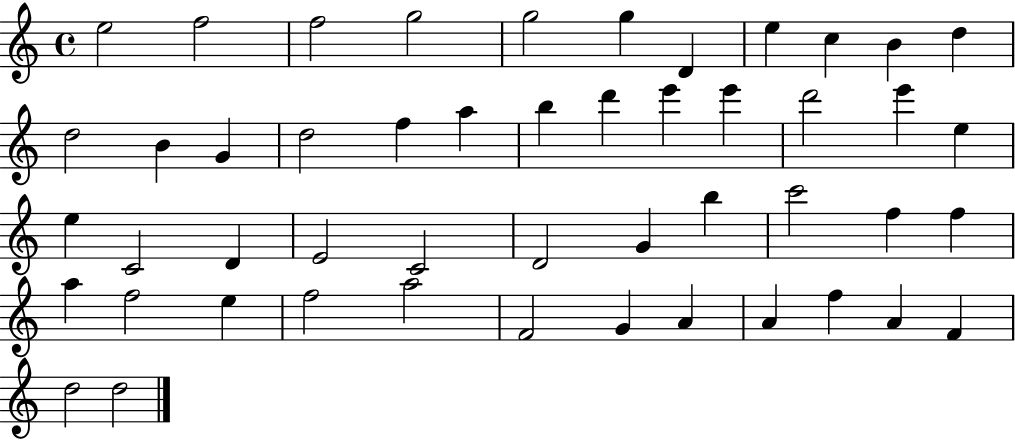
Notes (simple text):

E5/h F5/h F5/h G5/h G5/h G5/q D4/q E5/q C5/q B4/q D5/q D5/h B4/q G4/q D5/h F5/q A5/q B5/q D6/q E6/q E6/q D6/h E6/q E5/q E5/q C4/h D4/q E4/h C4/h D4/h G4/q B5/q C6/h F5/q F5/q A5/q F5/h E5/q F5/h A5/h F4/h G4/q A4/q A4/q F5/q A4/q F4/q D5/h D5/h